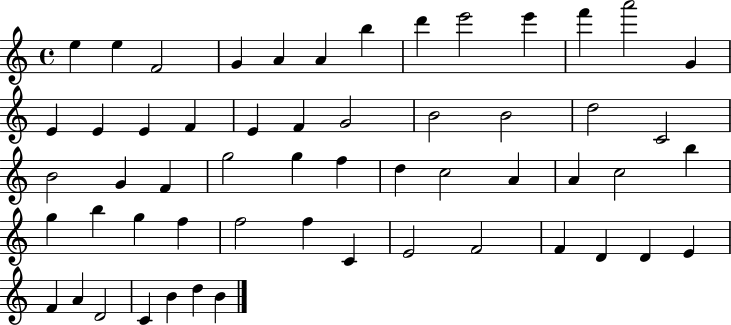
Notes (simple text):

E5/q E5/q F4/h G4/q A4/q A4/q B5/q D6/q E6/h E6/q F6/q A6/h G4/q E4/q E4/q E4/q F4/q E4/q F4/q G4/h B4/h B4/h D5/h C4/h B4/h G4/q F4/q G5/h G5/q F5/q D5/q C5/h A4/q A4/q C5/h B5/q G5/q B5/q G5/q F5/q F5/h F5/q C4/q E4/h F4/h F4/q D4/q D4/q E4/q F4/q A4/q D4/h C4/q B4/q D5/q B4/q